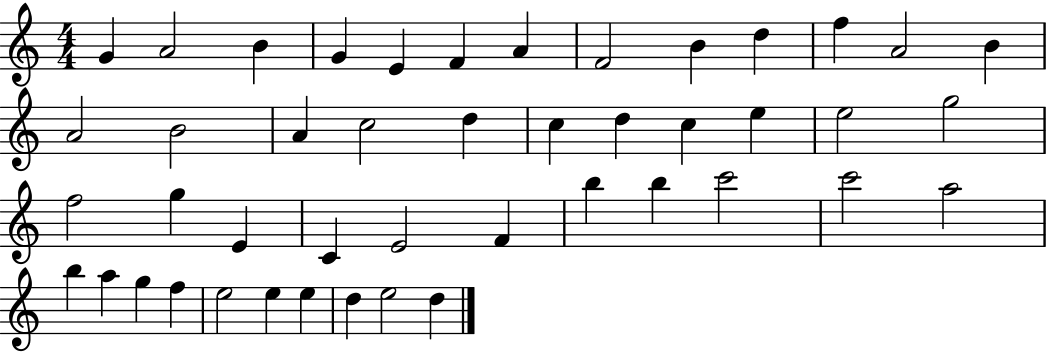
{
  \clef treble
  \numericTimeSignature
  \time 4/4
  \key c \major
  g'4 a'2 b'4 | g'4 e'4 f'4 a'4 | f'2 b'4 d''4 | f''4 a'2 b'4 | \break a'2 b'2 | a'4 c''2 d''4 | c''4 d''4 c''4 e''4 | e''2 g''2 | \break f''2 g''4 e'4 | c'4 e'2 f'4 | b''4 b''4 c'''2 | c'''2 a''2 | \break b''4 a''4 g''4 f''4 | e''2 e''4 e''4 | d''4 e''2 d''4 | \bar "|."
}